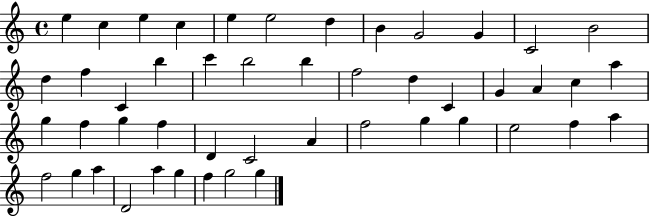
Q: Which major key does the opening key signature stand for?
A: C major